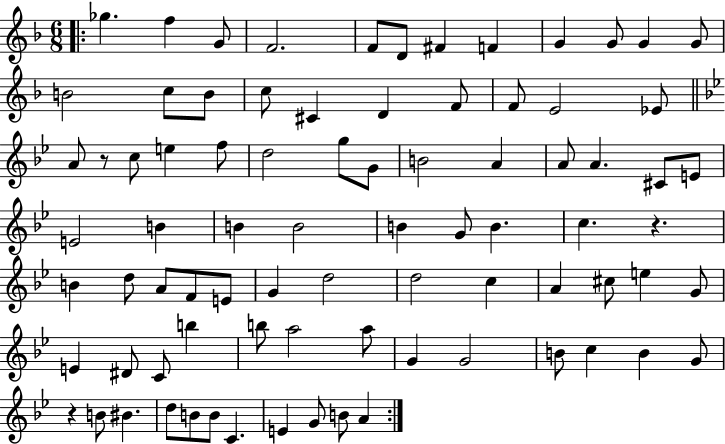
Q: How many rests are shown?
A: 3